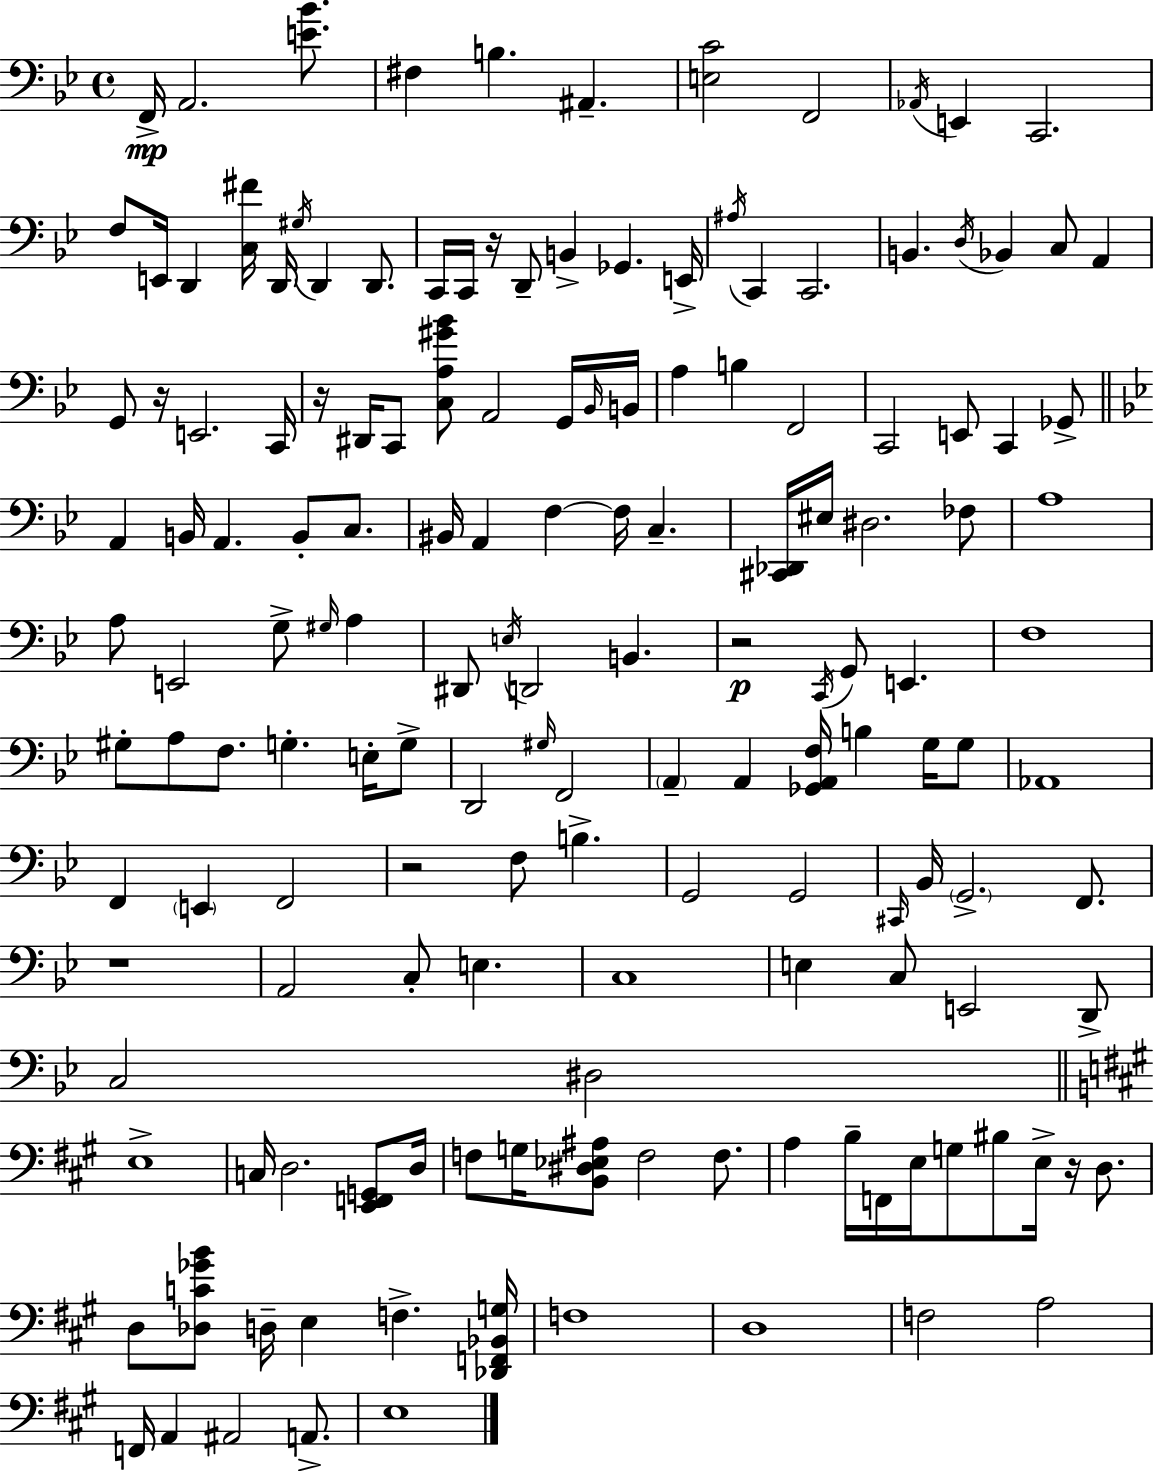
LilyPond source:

{
  \clef bass
  \time 4/4
  \defaultTimeSignature
  \key bes \major
  f,16->\mp a,2. <e' bes'>8. | fis4 b4. ais,4.-- | <e c'>2 f,2 | \acciaccatura { aes,16 } e,4 c,2. | \break f8 e,16 d,4 <c fis'>16 d,16 \acciaccatura { gis16 } d,4 d,8. | c,16 c,16 r16 d,8-- b,4-> ges,4. e,16-> | \acciaccatura { ais16 } c,4 c,2. | b,4. \acciaccatura { d16 } bes,4 c8 a,4 | \break g,8 r16 e,2. c,16 | r16 dis,16 c,8 <c a gis' bes'>8 a,2 g,16 \grace { bes,16 } b,16 | a4 b4 f,2 | c,2 e,8 c,4 ges,8-> | \break \bar "||" \break \key bes \major a,4 b,16 a,4. b,8-. c8. | bis,16 a,4 f4~ f16 c4.-- | <cis, des,>16 eis16 dis2. fes8 | a1 | \break a8 e,2 g8-> \grace { gis16 } a4 | dis,8 \acciaccatura { e16 } d,2 b,4. | r2\p \acciaccatura { c,16 } g,8 e,4. | f1 | \break gis8-. a8 f8. g4.-. e16-. g8-> | d,2 \grace { gis16 } f,2 | \parenthesize a,4-- a,4 <ges, a, f>16 b4 g16 g8 | aes,1 | \break f,4 \parenthesize e,4 f,2 | r2 f8 b4.-> | g,2 g,2 | \grace { cis,16 } bes,16 \parenthesize g,2.-> f,8. | \break r1 | a,2 c8-. e4. | c1 | e4 c8 e,2 d,8-> | \break c2 dis2 | \bar "||" \break \key a \major e1-> | c16 d2. <e, f, g,>8 d16 | f8 g16 <b, dis ees ais>8 f2 f8. | a4 b16-- f,16 e16 g8 bis8 e16-> r16 d8. | \break d8 <des c' ges' b'>8 d16-- e4 f4.-> <des, f, bes, g>16 | f1 | d1 | f2 a2 | \break f,16 a,4 ais,2 a,8.-> | e1 | \bar "|."
}